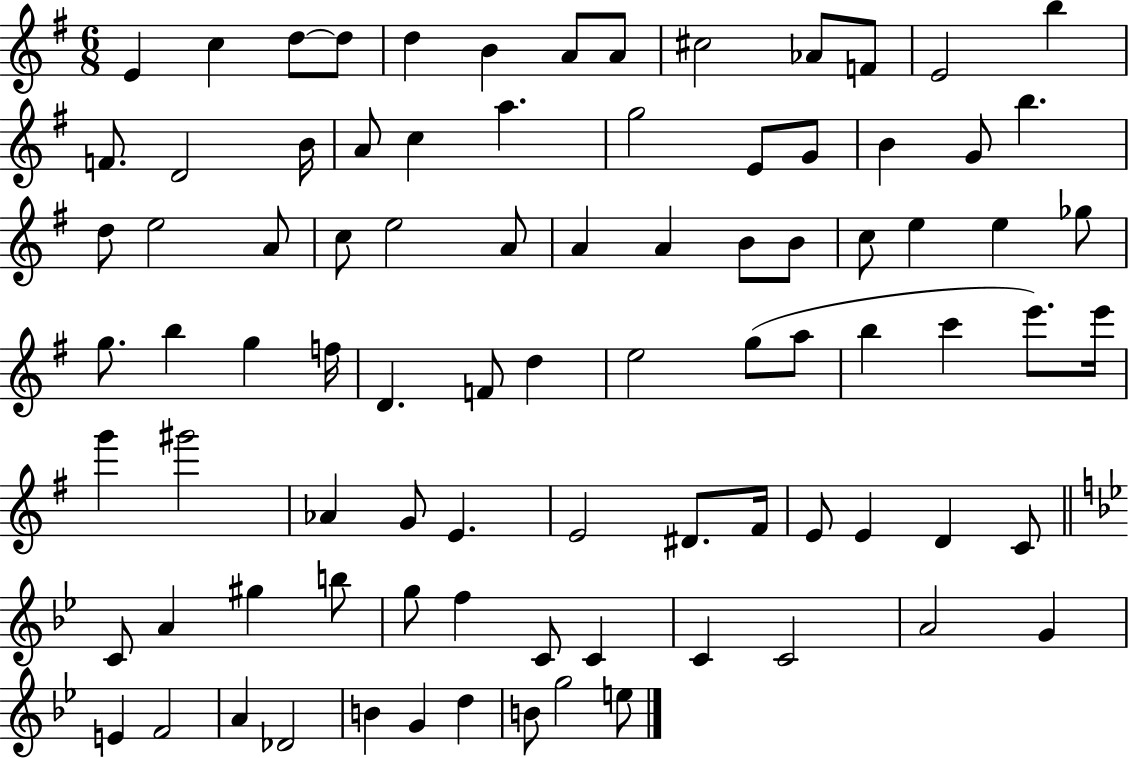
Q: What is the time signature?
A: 6/8